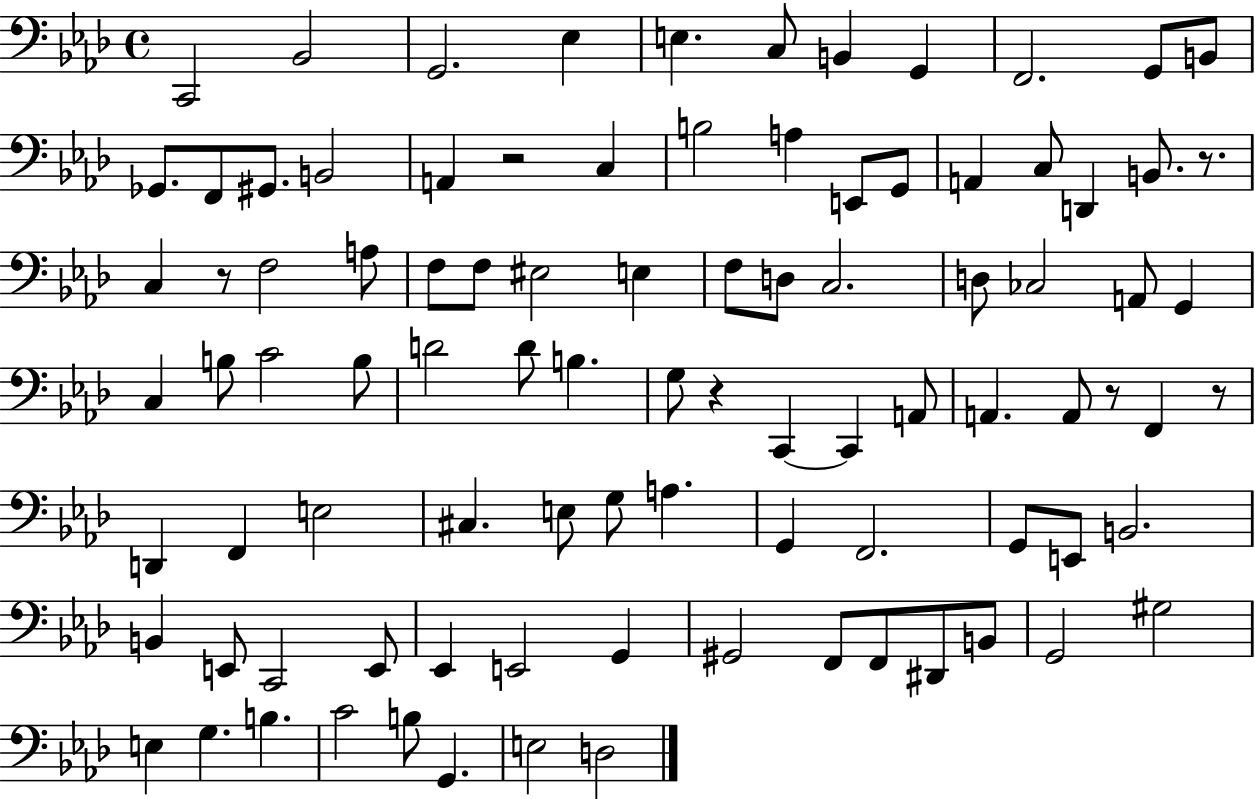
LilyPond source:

{
  \clef bass
  \time 4/4
  \defaultTimeSignature
  \key aes \major
  c,2 bes,2 | g,2. ees4 | e4. c8 b,4 g,4 | f,2. g,8 b,8 | \break ges,8. f,8 gis,8. b,2 | a,4 r2 c4 | b2 a4 e,8 g,8 | a,4 c8 d,4 b,8. r8. | \break c4 r8 f2 a8 | f8 f8 eis2 e4 | f8 d8 c2. | d8 ces2 a,8 g,4 | \break c4 b8 c'2 b8 | d'2 d'8 b4. | g8 r4 c,4~ c,4 a,8 | a,4. a,8 r8 f,4 r8 | \break d,4 f,4 e2 | cis4. e8 g8 a4. | g,4 f,2. | g,8 e,8 b,2. | \break b,4 e,8 c,2 e,8 | ees,4 e,2 g,4 | gis,2 f,8 f,8 dis,8 b,8 | g,2 gis2 | \break e4 g4. b4. | c'2 b8 g,4. | e2 d2 | \bar "|."
}